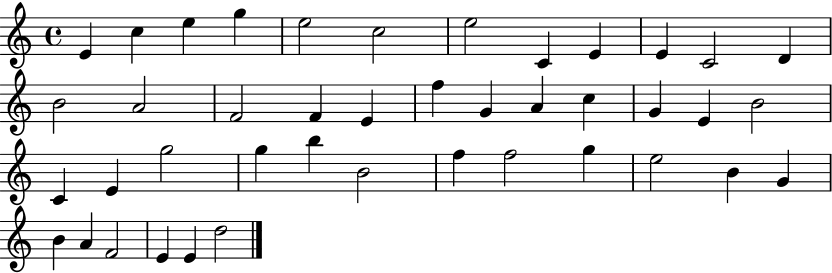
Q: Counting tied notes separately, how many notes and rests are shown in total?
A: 42